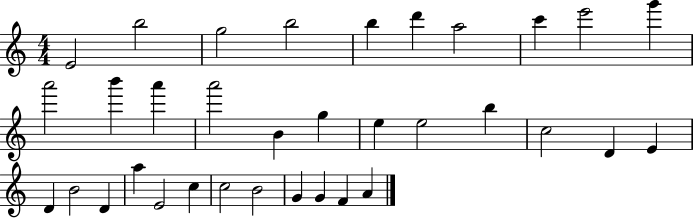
{
  \clef treble
  \numericTimeSignature
  \time 4/4
  \key c \major
  e'2 b''2 | g''2 b''2 | b''4 d'''4 a''2 | c'''4 e'''2 g'''4 | \break a'''2 b'''4 a'''4 | a'''2 b'4 g''4 | e''4 e''2 b''4 | c''2 d'4 e'4 | \break d'4 b'2 d'4 | a''4 e'2 c''4 | c''2 b'2 | g'4 g'4 f'4 a'4 | \break \bar "|."
}